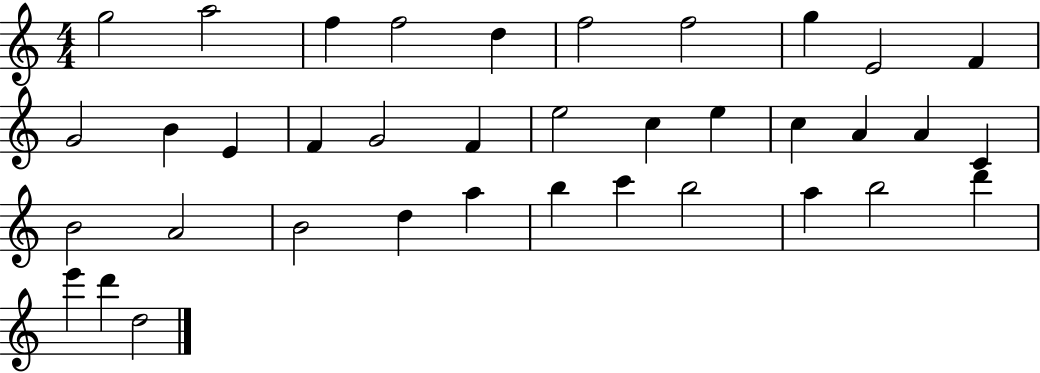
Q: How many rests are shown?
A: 0